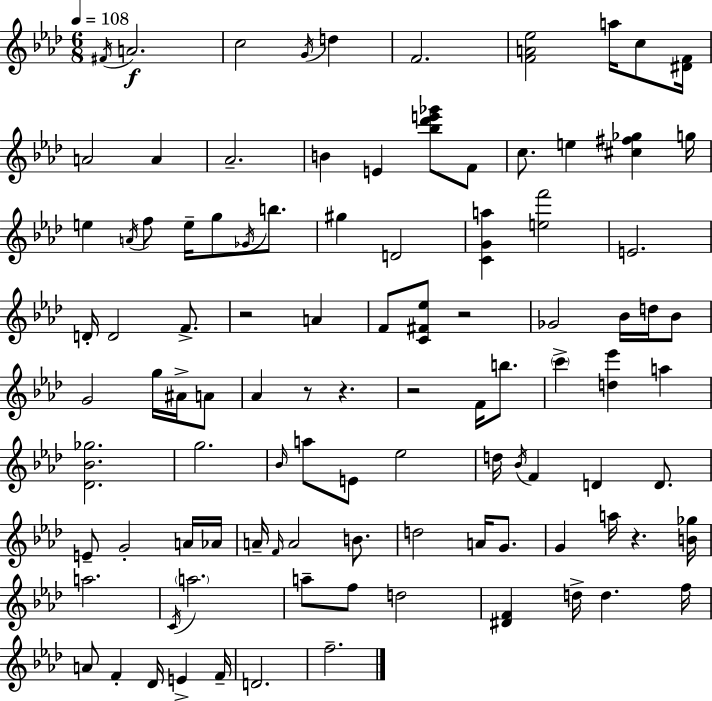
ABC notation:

X:1
T:
M:6/8
L:1/8
Q:1/4=108
K:Fm
{/^F/2} !f!=A6 | c4 {/G/2} =d2 | F6 | [F=Ae]4 =a/2 c [^DF]/2 |
=A4 =A2 | !tenuto!A6 | =B2 =E2 [_bd'=e'_g'] F | c3/2 =e2 [^c^f_g]2 =g/2 |
=e2 {/=A/2} f !tenuto!=e/2 g {/_G/2} =b3/2 | ^g2 =D4 | [CG=a]2 [=ef']4 | =E6 |
.=D/2 =D4 !accent!F3/2 | z4 =A2 | F [C^Fe] z4 | _G4 B/2 =d/2 B |
G4 g/2 !accent!^A/2 =A | A2 z z3 | z4 F/2 =b3/2 | !accent!c'2 [=de']2 =a2 |
[DB_g]6 | g6 | {B/2} =a =E _e4 | =d/2 {/B/2} F2 =D2 =D3/2 |
!tenuto!=E .G4 =A/2 _A/2 | !tenuto!=A/2 {F/2} =A4 =B3/2 | =d4 =A/2 G3/2 | G2 =a/2 z3 [=B_g]/2 |
=a6 | {/C/2} =a6 | !tenuto!=a f =d4 | [^DF]2 !accent!=d/2 =d3 f/2 |
=A .F2 D/2 !accent!=E2 !tenuto!F/2 | =D6 | !tenuto!f6 |]